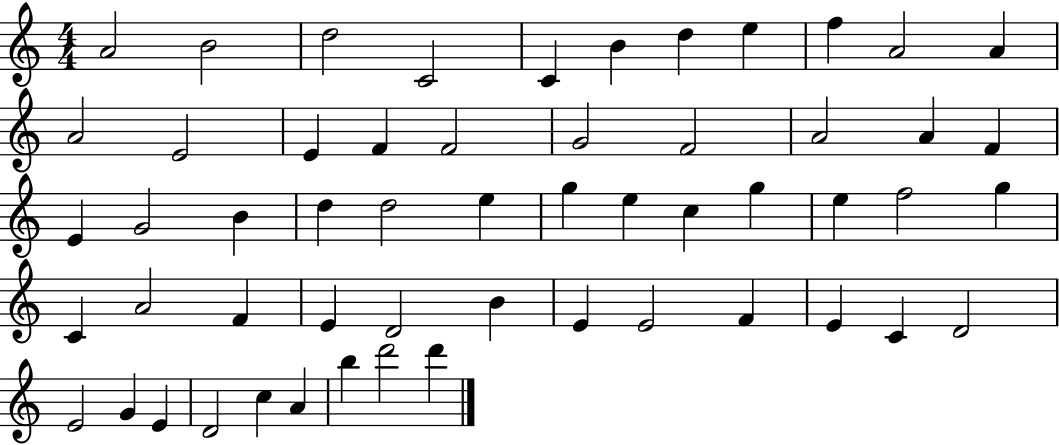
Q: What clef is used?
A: treble